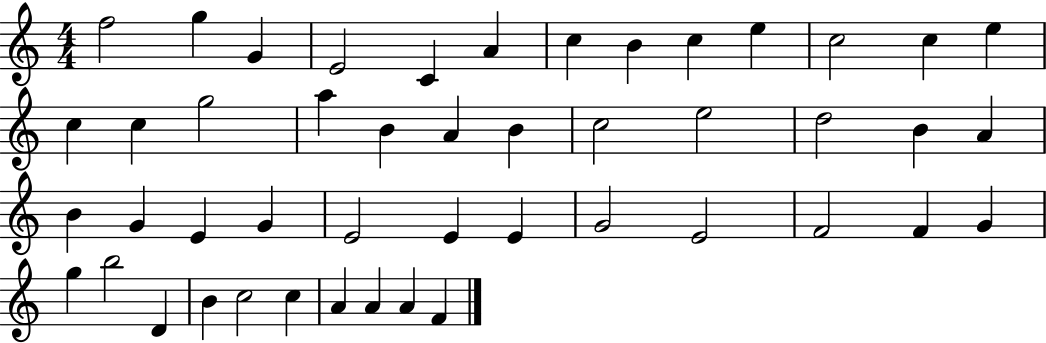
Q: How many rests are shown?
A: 0